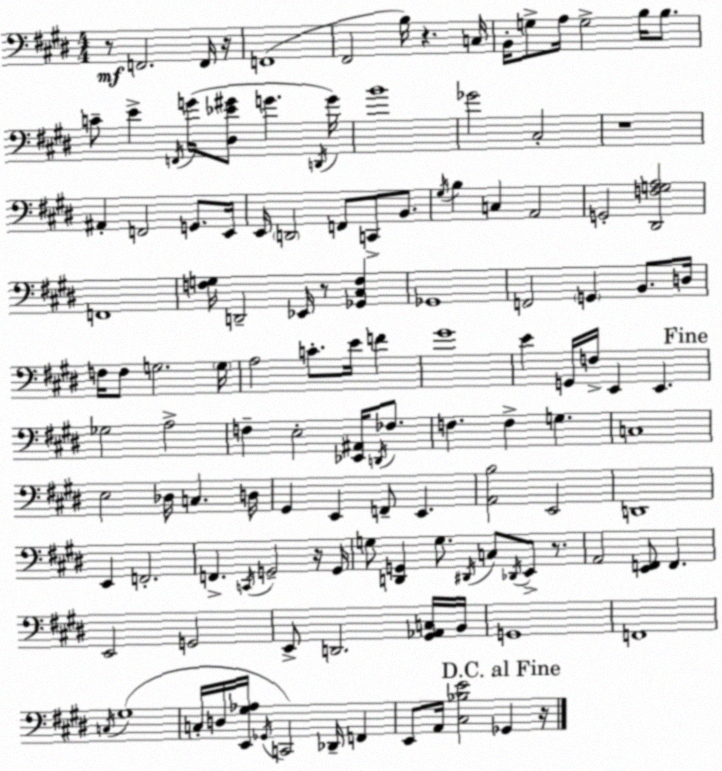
X:1
T:
M:4/4
L:1/8
K:E clef=bass
!mf!z =F,,6 =F,,/2 z/2 | (=F,,8 | F,,4 B,/2) z3 =C,/2 | .B,,/2 !accent!=G, A,/2 !accent!=G,4 B,/2 B,3/2 |
!tenuto!=C !accent!E2 {/=F,,/2} (=G/2 [D,_E^G] =G3 {/=D,,/2} =G/2) | B8 | _G4 .C,4 | z8 |
.^A,,2 =F,,4 =G,,3/2 E,,/2 | E,,/2 =D,,4 =F,, !accent!=C,, B,,3/2 | {/G,/2} B,2 =C,2 A,,4 | .=G,,4 [D,,=F,=G,A,]4 |
=F,,8 | [=F,=G,]/2 !tenuto!=D,,4 _E,,/2 z [_G,,C,=F,]2 | _G,,8 | =F,,4 =G,,2 B,,3/2 =D,/2 |
=F,/2 =F, =G,6 =G,/2 | A,4 .=C3/2 E/2 =F2 | G8 | E2 =G,,/2 !accent!=F,/2 E,,2 E,,3 "^Fine"|
_G,4 !accent!A,4 | !tenuto!=F,2 .E,4 [_E,,^A,,]/2 {/=D,,/2} _F,3/2 | =F,3 !accent!=F,2 =G,3 | =C,8 |
E,4 _D,/2 =C,3 =D,/2 | G,,2 E,,2 !tenuto!=F,, E,,3 | [A,,B,]4 E,,4 | =D,,8 |
E,,2 .=F,,6 | !accent!=F,,3 {/=C,,/2} !tenuto!=G,,4 z/2 =G,,/2 | =G, [=D,,=G,,]2 =G,3/2 {/^D,,/2} =C, {/_D,,/2} !accent!E,, z3/2 | A,,4 [E,,=F,,] =F,,3 |
E,,4 =G,,4 | !accent!E,, =D,,6 [G,,_A,,=C,]/2 B,,/2 | =G,,8 | =F,,8 |
{/=C,/2} (G,8 | .=C,/2 =D,/2 [E,,G,_A,]/2 {/_G,,/2} =C,,4) !tenuto!_D,,/2 =F,,2 | E,, A,,/2 [C,_B,E]4 _G,,2 z/2 "^D.C. al Fine"|]